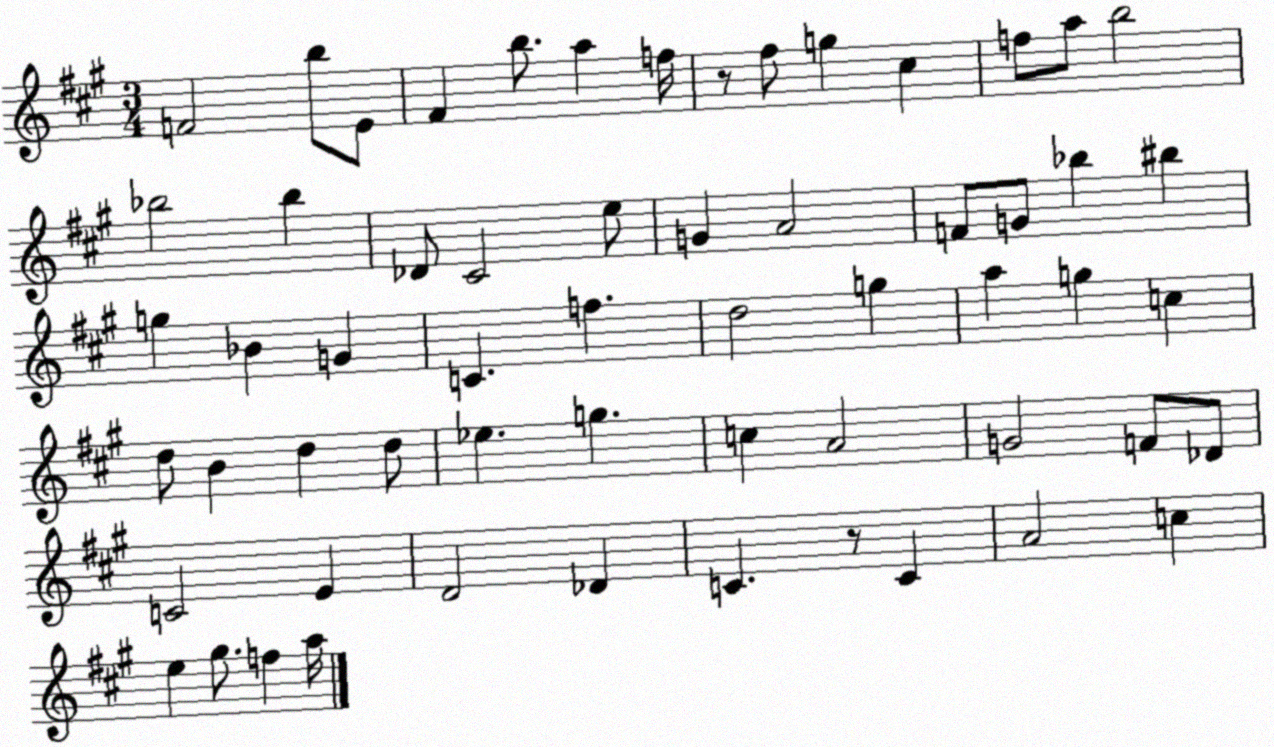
X:1
T:
M:3/4
L:1/8
K:A
=F4 b E | F2 b3/2 a2 =f/2 | z f =g2 c2 | =f a b4 |
_b4 _b2 | _D C4 e | =G2 A4 | =F =G _b2 ^b2 |
=g2 _B2 =G2 | =C3 =f3 | d4 =g2 | a2 =g2 =c2 |
d B2 d2 d | _e3 =g3 | =c2 A4 | =G4 =F _D |
=C4 E2 | D4 _D2 | =C3 z =C2 | A4 =c2 |
e2 g3/2 =f2 a/2 |]